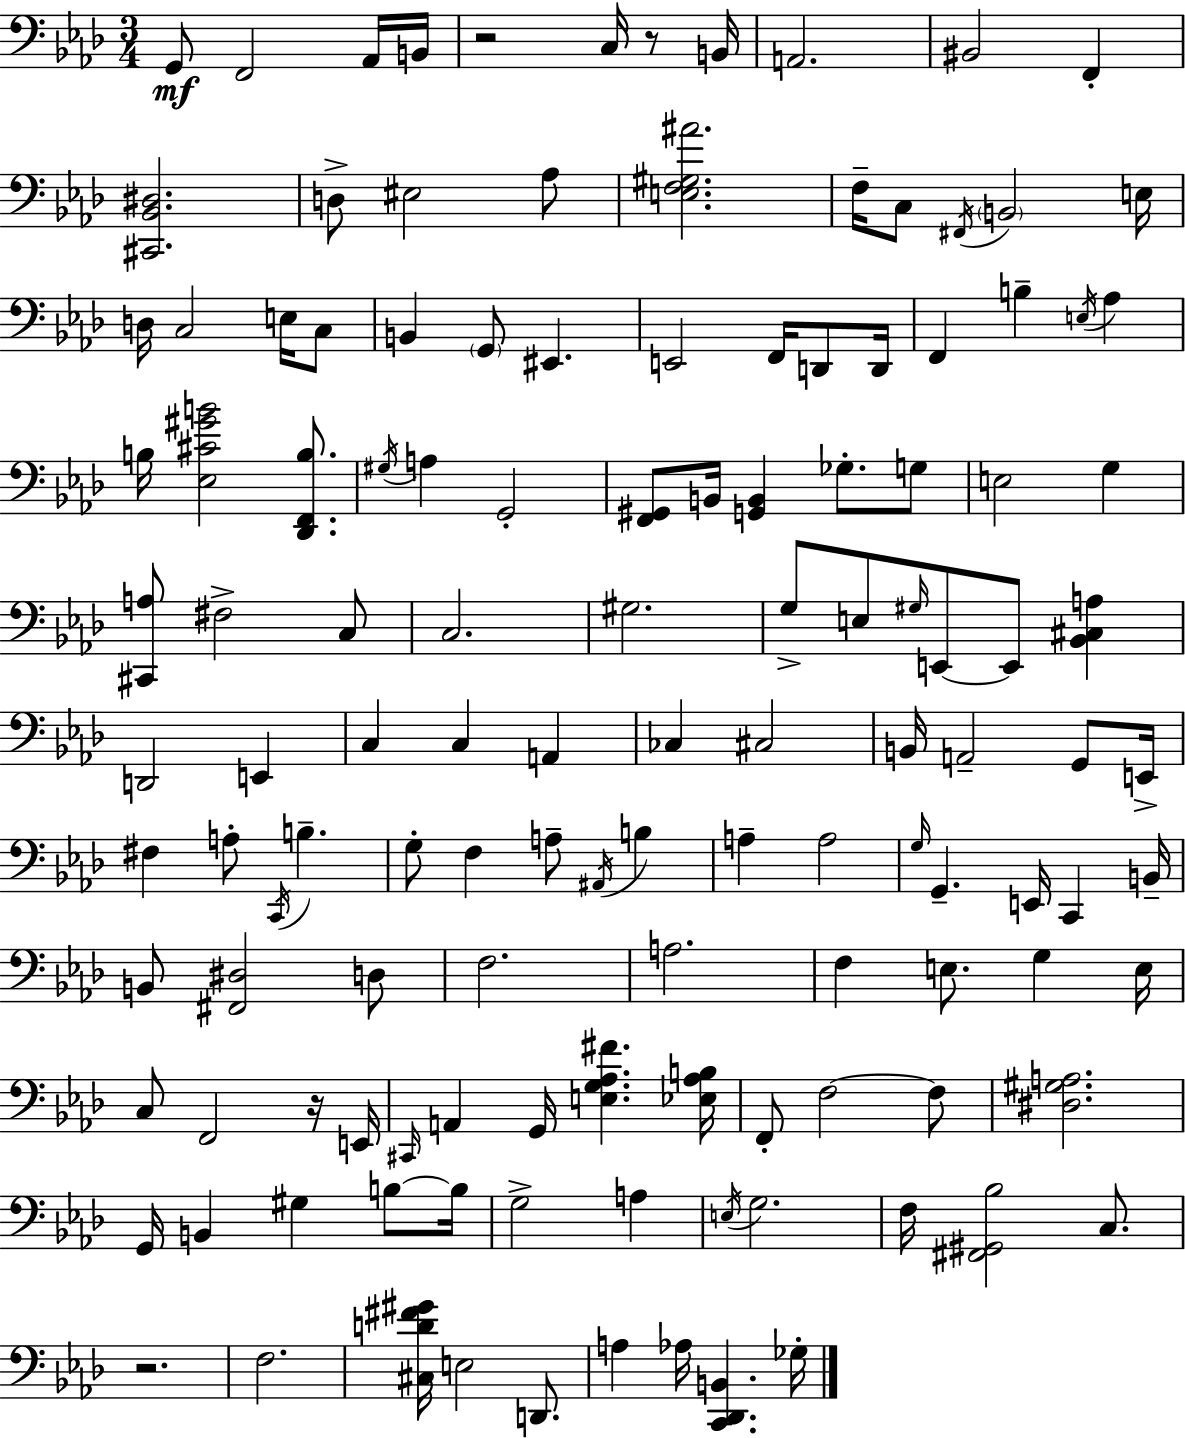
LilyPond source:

{
  \clef bass
  \numericTimeSignature
  \time 3/4
  \key aes \major
  g,8\mf f,2 aes,16 b,16 | r2 c16 r8 b,16 | a,2. | bis,2 f,4-. | \break <cis, bes, dis>2. | d8-> eis2 aes8 | <e f gis ais'>2. | f16-- c8 \acciaccatura { fis,16 } \parenthesize b,2 e16 | \break d16 c2 e16 c8 | b,4 \parenthesize g,8 eis,4. | e,2 f,16 d,8 d,16 | f,4 b4-- \acciaccatura { e16 } aes4 | \break b16 <ees cis' gis' b'>2 <des, f, b>8. | \acciaccatura { gis16 } a4 g,2-. | <f, gis,>8 b,16 <g, b,>4 ges8.-. g8 | e2 g4 | \break <cis, a>8 fis2-> c8 | c2. | gis2. | g8-> e8 \grace { gis16 } e,8~ e,8 <bes, cis a>4 | \break d,2 e,4 | c4 c4 a,4 | ces4 cis2 | b,16 a,2-- g,8 e,16-> | \break fis4 a8-. \acciaccatura { c,16 } b4.-- | g8-. f4 a8-- \acciaccatura { ais,16 } b4 | a4-- a2 | \grace { g16 } g,4.-- e,16 c,4 b,16-- | \break b,8 <fis, dis>2 d8 | f2. | a2. | f4 e8. g4 e16 | \break c8 f,2 r16 e,16 | \grace { cis,16 } a,4 g,16 <e g aes fis'>4. <ees aes b>16 | f,8-. f2~ f8 | <dis gis a>2. | \break g,16 b,4 gis4 b8~ b16 | g2-> a4 | \acciaccatura { e16 } g2. | f16 <fis, gis, bes>2 c8. | \break r2. | f2. | <cis d' fis' gis'>16 e2 d,8. | a4 aes16 <c, des, b,>4. ges16-. | \break \bar "|."
}